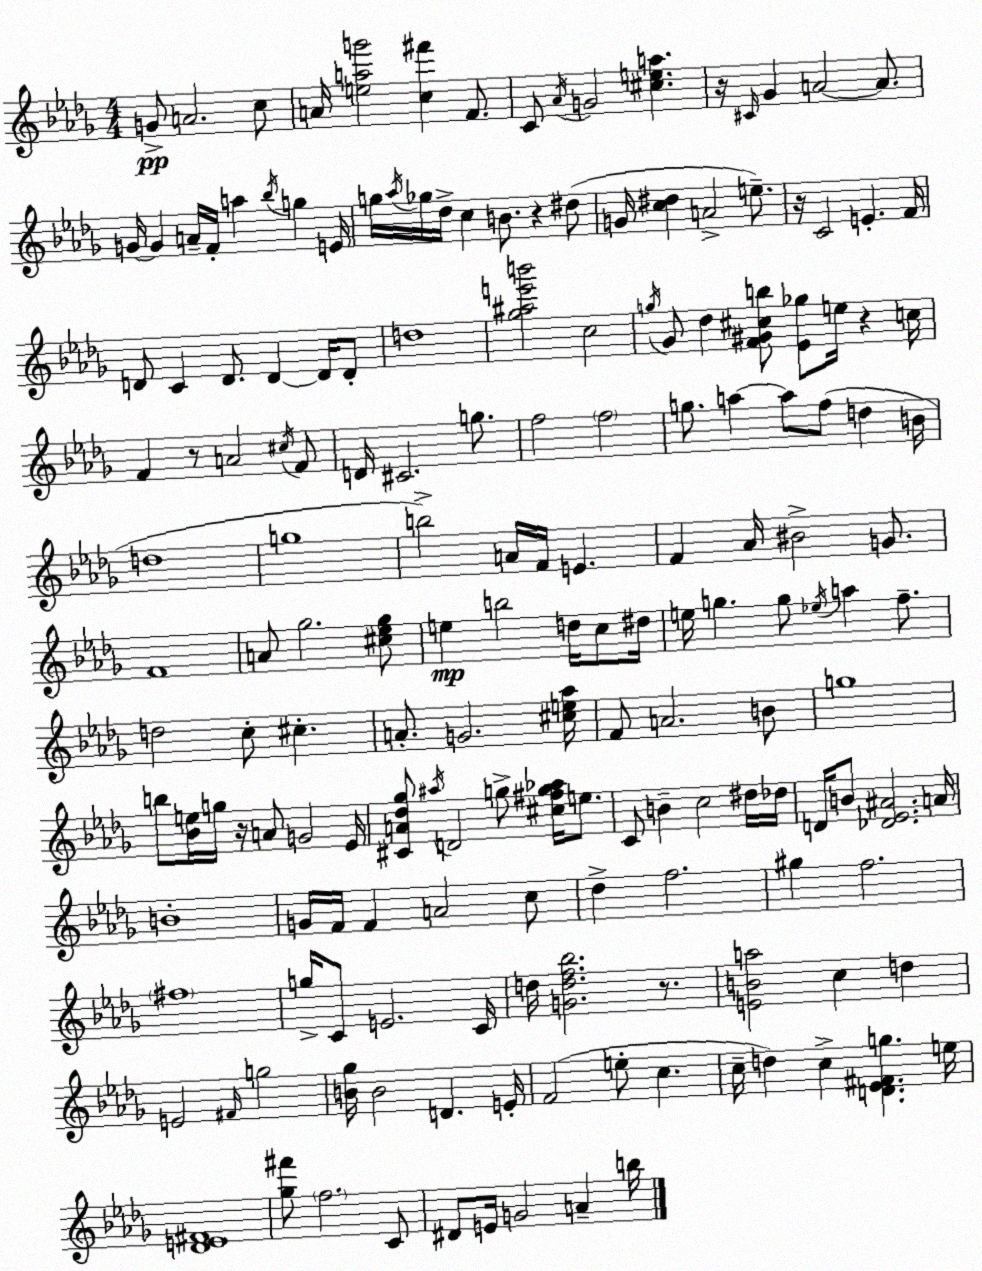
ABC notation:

X:1
T:
M:4/4
L:1/8
K:Bbm
!pp!!accent!=G =A6 c | =A/2 [=e=a=g']4 [c^f']2 =F3/2 | C {/A/2} =G4 [^c=e=a]3 | z/2 {^C/2} G2 =A4- =A3/2 |
=G/2- =G2 !tenuto!=A/2 .F/2 =a2 {/b/2} =g2 =E/2 | =g/2 {/a/2} _g/2 !accent!d/2 c2 =B3/2 z2 (^d | =G/2 [c^d]2 !accent!=A4 !tenuto!=e3/2) | z/2 C4 .=E3 F/2 |
=D C2 =D3/2 =D2- =D/2 .=D | =d8 | [g^a=e'=b']4 c4 | {/=g/2} _G d2 [F^G^c=b] [E_g] =e/2 z2 =c/2 |
F2 z =A4 {/^c/2} F | =D/2 ^C6 =g3/2 | f4 f4 | =g3/2 =a2- =a (f =d2 =B/2 |
=d8 | =g8 | !accent!=b4) =A/2 F/2 =E3 | F2 A/2 !accent!^B4 =G3/2 |
F8 | =A g6 [^ceg] | !mp!=e2 =b4 =d/2 c ^d/2 | =e/2 =g3 =g {/_e/2} =a2 !tenuto!f3/2 |
=d4 .c .^c3 | .=A3/2 =G6 [^c=e_a]/2 | F =A6 =B | =g8 |
=b [_B=e]/2 =g/2 z/2 =A =G4 _E/2 | [^C=Adg] {/^a/2} =D4 !accent!=g [^c^f=g_a]/2 =e3/2 | C !tenuto!=B2 c4 ^d/2 _d/2 | =D/2 =B [_DE^A]6 =A/2 |
.=B8 | =G/2 F/2 F2 =A4 c | !accent!d2 f6 | ^g2 f6 |
^f8 | !accent!=g/2 C =E6 C/2 | =d/2 [=G=dfb]6 z3/2 | [=E=B=a]4 c2 =d2 |
=E4 {^F/2} =g4 | [=Bg]/2 =B4 =D3 .=E/2 | (F4 .=e c3 | !tenuto!c/2 =d2) !accent!c2 [=DE^F=g]3 =e/2 |
[D=E^F]8 | [g^f'] =f6 C | ^D =E/2 =G4 !tenuto!=A2 =b/2 |]